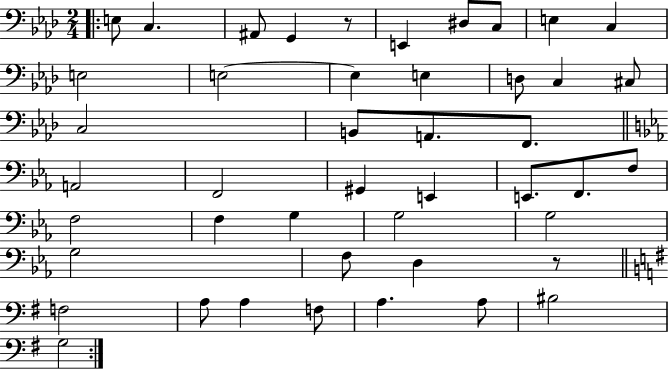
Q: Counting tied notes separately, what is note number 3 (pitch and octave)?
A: A#2